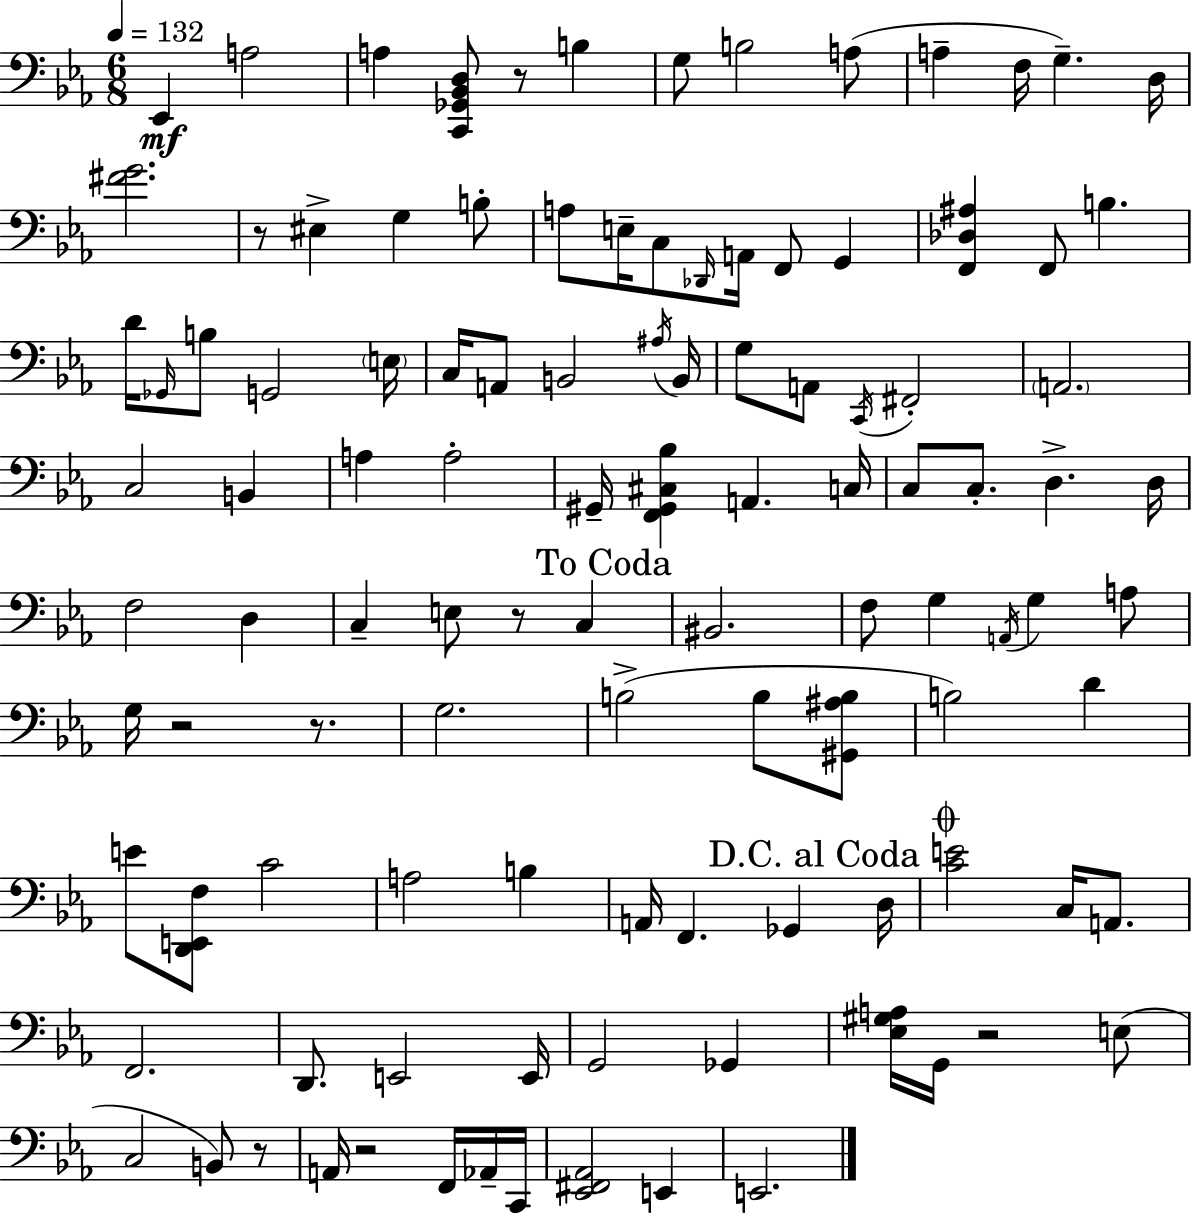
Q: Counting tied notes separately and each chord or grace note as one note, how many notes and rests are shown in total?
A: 109